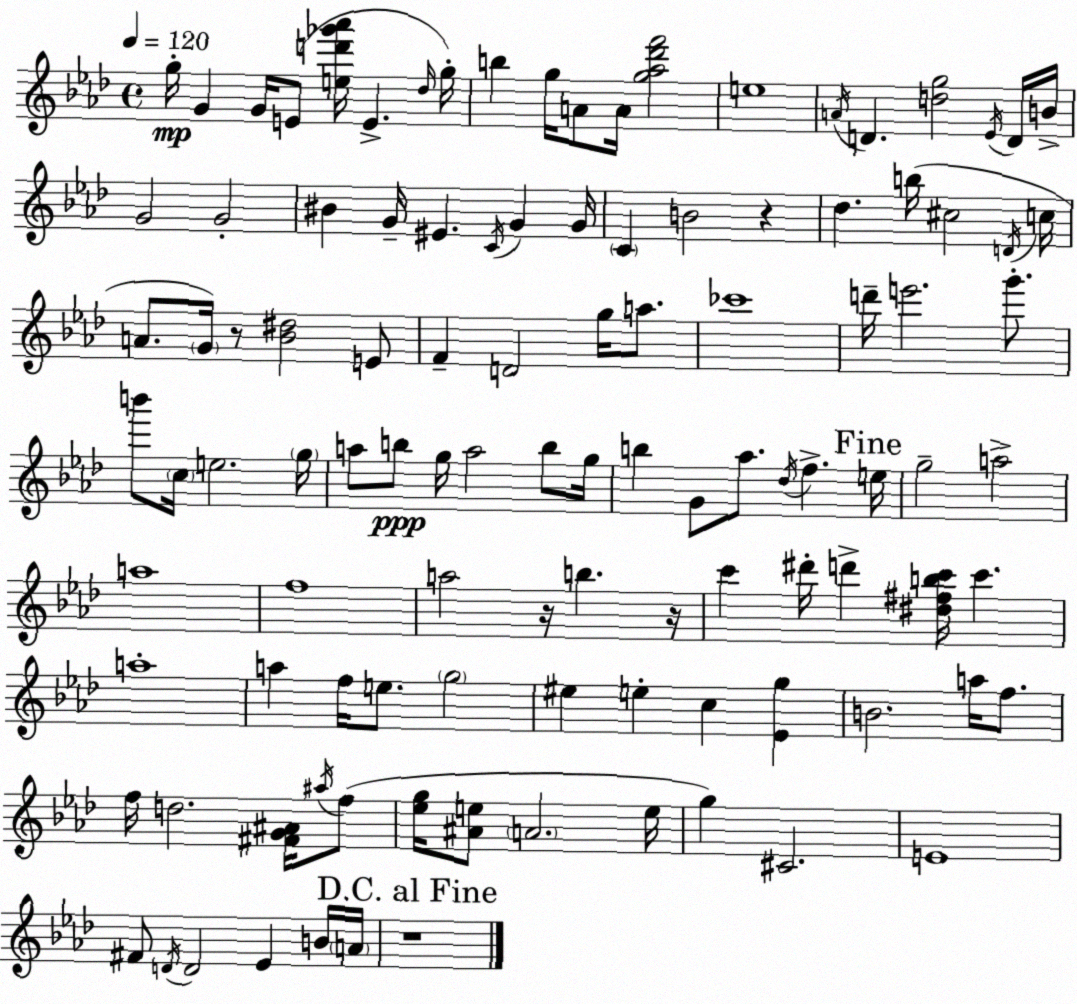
X:1
T:
M:C
L:1/8
Q:1/4=120
K:Fm
!mp!.g/2 G2 G/2 (=E [=e=d'_g'a']/2 !accent!=E3 {_d/2} .=g/2) | =b2 g/2 =A =A/2 [g_ad'f']4 | =e8 | {/=A/2} =D3 [=dg]4 {/E/2} =D/2 !accent!=B/2 |
G4 .G4 | ^B2 !tenuto!G/2 ^E3 {/C/2} G2 G/2 | C2 =B4 z2 | d3 (=b/2 ^c4 {/=D/2} =c/2 |
=A3/2 G/2) z [B^d]4 =E | !tenuto!F2 =D4 g/2 =a3/2 | _c'8 | !tenuto!=d'/2 =e'6 .g'3/2 |
=b' c/2 =e6 g/2 | =a !ppp!=b g/2 =a4 =b g/2 | =b2 G a3/2 {/d/2} !accent!f3 =e/2 "^Fine"| !tenuto!g4 !accent!=a4 |
=a8 | f8 | =a4 z/2 =b3 z/2 | c'2 .^d'/2 !accent!=d'2 [^d^f=bc']/2 c'3 |
.=a8 | =a2 f/2 =e3/2 g4 | ^e2 .=e2 c2 [_Eg]2 | =B6 =a/2 f3/2 |
f/2 =d6 [^FG^A]/2 {/^a/2} (=f | [eg]/2 [^A=e] =A6 =e/2 | g2) ^C6 | =E8 |
^F {/=D/2} =D4 E2 =B/2 =A/2 | z8 "^D.C. al Fine"|]